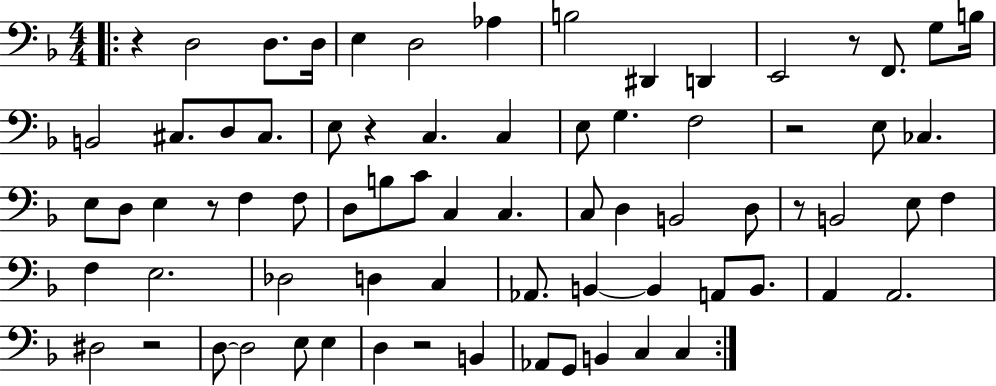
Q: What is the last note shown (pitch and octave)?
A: C3